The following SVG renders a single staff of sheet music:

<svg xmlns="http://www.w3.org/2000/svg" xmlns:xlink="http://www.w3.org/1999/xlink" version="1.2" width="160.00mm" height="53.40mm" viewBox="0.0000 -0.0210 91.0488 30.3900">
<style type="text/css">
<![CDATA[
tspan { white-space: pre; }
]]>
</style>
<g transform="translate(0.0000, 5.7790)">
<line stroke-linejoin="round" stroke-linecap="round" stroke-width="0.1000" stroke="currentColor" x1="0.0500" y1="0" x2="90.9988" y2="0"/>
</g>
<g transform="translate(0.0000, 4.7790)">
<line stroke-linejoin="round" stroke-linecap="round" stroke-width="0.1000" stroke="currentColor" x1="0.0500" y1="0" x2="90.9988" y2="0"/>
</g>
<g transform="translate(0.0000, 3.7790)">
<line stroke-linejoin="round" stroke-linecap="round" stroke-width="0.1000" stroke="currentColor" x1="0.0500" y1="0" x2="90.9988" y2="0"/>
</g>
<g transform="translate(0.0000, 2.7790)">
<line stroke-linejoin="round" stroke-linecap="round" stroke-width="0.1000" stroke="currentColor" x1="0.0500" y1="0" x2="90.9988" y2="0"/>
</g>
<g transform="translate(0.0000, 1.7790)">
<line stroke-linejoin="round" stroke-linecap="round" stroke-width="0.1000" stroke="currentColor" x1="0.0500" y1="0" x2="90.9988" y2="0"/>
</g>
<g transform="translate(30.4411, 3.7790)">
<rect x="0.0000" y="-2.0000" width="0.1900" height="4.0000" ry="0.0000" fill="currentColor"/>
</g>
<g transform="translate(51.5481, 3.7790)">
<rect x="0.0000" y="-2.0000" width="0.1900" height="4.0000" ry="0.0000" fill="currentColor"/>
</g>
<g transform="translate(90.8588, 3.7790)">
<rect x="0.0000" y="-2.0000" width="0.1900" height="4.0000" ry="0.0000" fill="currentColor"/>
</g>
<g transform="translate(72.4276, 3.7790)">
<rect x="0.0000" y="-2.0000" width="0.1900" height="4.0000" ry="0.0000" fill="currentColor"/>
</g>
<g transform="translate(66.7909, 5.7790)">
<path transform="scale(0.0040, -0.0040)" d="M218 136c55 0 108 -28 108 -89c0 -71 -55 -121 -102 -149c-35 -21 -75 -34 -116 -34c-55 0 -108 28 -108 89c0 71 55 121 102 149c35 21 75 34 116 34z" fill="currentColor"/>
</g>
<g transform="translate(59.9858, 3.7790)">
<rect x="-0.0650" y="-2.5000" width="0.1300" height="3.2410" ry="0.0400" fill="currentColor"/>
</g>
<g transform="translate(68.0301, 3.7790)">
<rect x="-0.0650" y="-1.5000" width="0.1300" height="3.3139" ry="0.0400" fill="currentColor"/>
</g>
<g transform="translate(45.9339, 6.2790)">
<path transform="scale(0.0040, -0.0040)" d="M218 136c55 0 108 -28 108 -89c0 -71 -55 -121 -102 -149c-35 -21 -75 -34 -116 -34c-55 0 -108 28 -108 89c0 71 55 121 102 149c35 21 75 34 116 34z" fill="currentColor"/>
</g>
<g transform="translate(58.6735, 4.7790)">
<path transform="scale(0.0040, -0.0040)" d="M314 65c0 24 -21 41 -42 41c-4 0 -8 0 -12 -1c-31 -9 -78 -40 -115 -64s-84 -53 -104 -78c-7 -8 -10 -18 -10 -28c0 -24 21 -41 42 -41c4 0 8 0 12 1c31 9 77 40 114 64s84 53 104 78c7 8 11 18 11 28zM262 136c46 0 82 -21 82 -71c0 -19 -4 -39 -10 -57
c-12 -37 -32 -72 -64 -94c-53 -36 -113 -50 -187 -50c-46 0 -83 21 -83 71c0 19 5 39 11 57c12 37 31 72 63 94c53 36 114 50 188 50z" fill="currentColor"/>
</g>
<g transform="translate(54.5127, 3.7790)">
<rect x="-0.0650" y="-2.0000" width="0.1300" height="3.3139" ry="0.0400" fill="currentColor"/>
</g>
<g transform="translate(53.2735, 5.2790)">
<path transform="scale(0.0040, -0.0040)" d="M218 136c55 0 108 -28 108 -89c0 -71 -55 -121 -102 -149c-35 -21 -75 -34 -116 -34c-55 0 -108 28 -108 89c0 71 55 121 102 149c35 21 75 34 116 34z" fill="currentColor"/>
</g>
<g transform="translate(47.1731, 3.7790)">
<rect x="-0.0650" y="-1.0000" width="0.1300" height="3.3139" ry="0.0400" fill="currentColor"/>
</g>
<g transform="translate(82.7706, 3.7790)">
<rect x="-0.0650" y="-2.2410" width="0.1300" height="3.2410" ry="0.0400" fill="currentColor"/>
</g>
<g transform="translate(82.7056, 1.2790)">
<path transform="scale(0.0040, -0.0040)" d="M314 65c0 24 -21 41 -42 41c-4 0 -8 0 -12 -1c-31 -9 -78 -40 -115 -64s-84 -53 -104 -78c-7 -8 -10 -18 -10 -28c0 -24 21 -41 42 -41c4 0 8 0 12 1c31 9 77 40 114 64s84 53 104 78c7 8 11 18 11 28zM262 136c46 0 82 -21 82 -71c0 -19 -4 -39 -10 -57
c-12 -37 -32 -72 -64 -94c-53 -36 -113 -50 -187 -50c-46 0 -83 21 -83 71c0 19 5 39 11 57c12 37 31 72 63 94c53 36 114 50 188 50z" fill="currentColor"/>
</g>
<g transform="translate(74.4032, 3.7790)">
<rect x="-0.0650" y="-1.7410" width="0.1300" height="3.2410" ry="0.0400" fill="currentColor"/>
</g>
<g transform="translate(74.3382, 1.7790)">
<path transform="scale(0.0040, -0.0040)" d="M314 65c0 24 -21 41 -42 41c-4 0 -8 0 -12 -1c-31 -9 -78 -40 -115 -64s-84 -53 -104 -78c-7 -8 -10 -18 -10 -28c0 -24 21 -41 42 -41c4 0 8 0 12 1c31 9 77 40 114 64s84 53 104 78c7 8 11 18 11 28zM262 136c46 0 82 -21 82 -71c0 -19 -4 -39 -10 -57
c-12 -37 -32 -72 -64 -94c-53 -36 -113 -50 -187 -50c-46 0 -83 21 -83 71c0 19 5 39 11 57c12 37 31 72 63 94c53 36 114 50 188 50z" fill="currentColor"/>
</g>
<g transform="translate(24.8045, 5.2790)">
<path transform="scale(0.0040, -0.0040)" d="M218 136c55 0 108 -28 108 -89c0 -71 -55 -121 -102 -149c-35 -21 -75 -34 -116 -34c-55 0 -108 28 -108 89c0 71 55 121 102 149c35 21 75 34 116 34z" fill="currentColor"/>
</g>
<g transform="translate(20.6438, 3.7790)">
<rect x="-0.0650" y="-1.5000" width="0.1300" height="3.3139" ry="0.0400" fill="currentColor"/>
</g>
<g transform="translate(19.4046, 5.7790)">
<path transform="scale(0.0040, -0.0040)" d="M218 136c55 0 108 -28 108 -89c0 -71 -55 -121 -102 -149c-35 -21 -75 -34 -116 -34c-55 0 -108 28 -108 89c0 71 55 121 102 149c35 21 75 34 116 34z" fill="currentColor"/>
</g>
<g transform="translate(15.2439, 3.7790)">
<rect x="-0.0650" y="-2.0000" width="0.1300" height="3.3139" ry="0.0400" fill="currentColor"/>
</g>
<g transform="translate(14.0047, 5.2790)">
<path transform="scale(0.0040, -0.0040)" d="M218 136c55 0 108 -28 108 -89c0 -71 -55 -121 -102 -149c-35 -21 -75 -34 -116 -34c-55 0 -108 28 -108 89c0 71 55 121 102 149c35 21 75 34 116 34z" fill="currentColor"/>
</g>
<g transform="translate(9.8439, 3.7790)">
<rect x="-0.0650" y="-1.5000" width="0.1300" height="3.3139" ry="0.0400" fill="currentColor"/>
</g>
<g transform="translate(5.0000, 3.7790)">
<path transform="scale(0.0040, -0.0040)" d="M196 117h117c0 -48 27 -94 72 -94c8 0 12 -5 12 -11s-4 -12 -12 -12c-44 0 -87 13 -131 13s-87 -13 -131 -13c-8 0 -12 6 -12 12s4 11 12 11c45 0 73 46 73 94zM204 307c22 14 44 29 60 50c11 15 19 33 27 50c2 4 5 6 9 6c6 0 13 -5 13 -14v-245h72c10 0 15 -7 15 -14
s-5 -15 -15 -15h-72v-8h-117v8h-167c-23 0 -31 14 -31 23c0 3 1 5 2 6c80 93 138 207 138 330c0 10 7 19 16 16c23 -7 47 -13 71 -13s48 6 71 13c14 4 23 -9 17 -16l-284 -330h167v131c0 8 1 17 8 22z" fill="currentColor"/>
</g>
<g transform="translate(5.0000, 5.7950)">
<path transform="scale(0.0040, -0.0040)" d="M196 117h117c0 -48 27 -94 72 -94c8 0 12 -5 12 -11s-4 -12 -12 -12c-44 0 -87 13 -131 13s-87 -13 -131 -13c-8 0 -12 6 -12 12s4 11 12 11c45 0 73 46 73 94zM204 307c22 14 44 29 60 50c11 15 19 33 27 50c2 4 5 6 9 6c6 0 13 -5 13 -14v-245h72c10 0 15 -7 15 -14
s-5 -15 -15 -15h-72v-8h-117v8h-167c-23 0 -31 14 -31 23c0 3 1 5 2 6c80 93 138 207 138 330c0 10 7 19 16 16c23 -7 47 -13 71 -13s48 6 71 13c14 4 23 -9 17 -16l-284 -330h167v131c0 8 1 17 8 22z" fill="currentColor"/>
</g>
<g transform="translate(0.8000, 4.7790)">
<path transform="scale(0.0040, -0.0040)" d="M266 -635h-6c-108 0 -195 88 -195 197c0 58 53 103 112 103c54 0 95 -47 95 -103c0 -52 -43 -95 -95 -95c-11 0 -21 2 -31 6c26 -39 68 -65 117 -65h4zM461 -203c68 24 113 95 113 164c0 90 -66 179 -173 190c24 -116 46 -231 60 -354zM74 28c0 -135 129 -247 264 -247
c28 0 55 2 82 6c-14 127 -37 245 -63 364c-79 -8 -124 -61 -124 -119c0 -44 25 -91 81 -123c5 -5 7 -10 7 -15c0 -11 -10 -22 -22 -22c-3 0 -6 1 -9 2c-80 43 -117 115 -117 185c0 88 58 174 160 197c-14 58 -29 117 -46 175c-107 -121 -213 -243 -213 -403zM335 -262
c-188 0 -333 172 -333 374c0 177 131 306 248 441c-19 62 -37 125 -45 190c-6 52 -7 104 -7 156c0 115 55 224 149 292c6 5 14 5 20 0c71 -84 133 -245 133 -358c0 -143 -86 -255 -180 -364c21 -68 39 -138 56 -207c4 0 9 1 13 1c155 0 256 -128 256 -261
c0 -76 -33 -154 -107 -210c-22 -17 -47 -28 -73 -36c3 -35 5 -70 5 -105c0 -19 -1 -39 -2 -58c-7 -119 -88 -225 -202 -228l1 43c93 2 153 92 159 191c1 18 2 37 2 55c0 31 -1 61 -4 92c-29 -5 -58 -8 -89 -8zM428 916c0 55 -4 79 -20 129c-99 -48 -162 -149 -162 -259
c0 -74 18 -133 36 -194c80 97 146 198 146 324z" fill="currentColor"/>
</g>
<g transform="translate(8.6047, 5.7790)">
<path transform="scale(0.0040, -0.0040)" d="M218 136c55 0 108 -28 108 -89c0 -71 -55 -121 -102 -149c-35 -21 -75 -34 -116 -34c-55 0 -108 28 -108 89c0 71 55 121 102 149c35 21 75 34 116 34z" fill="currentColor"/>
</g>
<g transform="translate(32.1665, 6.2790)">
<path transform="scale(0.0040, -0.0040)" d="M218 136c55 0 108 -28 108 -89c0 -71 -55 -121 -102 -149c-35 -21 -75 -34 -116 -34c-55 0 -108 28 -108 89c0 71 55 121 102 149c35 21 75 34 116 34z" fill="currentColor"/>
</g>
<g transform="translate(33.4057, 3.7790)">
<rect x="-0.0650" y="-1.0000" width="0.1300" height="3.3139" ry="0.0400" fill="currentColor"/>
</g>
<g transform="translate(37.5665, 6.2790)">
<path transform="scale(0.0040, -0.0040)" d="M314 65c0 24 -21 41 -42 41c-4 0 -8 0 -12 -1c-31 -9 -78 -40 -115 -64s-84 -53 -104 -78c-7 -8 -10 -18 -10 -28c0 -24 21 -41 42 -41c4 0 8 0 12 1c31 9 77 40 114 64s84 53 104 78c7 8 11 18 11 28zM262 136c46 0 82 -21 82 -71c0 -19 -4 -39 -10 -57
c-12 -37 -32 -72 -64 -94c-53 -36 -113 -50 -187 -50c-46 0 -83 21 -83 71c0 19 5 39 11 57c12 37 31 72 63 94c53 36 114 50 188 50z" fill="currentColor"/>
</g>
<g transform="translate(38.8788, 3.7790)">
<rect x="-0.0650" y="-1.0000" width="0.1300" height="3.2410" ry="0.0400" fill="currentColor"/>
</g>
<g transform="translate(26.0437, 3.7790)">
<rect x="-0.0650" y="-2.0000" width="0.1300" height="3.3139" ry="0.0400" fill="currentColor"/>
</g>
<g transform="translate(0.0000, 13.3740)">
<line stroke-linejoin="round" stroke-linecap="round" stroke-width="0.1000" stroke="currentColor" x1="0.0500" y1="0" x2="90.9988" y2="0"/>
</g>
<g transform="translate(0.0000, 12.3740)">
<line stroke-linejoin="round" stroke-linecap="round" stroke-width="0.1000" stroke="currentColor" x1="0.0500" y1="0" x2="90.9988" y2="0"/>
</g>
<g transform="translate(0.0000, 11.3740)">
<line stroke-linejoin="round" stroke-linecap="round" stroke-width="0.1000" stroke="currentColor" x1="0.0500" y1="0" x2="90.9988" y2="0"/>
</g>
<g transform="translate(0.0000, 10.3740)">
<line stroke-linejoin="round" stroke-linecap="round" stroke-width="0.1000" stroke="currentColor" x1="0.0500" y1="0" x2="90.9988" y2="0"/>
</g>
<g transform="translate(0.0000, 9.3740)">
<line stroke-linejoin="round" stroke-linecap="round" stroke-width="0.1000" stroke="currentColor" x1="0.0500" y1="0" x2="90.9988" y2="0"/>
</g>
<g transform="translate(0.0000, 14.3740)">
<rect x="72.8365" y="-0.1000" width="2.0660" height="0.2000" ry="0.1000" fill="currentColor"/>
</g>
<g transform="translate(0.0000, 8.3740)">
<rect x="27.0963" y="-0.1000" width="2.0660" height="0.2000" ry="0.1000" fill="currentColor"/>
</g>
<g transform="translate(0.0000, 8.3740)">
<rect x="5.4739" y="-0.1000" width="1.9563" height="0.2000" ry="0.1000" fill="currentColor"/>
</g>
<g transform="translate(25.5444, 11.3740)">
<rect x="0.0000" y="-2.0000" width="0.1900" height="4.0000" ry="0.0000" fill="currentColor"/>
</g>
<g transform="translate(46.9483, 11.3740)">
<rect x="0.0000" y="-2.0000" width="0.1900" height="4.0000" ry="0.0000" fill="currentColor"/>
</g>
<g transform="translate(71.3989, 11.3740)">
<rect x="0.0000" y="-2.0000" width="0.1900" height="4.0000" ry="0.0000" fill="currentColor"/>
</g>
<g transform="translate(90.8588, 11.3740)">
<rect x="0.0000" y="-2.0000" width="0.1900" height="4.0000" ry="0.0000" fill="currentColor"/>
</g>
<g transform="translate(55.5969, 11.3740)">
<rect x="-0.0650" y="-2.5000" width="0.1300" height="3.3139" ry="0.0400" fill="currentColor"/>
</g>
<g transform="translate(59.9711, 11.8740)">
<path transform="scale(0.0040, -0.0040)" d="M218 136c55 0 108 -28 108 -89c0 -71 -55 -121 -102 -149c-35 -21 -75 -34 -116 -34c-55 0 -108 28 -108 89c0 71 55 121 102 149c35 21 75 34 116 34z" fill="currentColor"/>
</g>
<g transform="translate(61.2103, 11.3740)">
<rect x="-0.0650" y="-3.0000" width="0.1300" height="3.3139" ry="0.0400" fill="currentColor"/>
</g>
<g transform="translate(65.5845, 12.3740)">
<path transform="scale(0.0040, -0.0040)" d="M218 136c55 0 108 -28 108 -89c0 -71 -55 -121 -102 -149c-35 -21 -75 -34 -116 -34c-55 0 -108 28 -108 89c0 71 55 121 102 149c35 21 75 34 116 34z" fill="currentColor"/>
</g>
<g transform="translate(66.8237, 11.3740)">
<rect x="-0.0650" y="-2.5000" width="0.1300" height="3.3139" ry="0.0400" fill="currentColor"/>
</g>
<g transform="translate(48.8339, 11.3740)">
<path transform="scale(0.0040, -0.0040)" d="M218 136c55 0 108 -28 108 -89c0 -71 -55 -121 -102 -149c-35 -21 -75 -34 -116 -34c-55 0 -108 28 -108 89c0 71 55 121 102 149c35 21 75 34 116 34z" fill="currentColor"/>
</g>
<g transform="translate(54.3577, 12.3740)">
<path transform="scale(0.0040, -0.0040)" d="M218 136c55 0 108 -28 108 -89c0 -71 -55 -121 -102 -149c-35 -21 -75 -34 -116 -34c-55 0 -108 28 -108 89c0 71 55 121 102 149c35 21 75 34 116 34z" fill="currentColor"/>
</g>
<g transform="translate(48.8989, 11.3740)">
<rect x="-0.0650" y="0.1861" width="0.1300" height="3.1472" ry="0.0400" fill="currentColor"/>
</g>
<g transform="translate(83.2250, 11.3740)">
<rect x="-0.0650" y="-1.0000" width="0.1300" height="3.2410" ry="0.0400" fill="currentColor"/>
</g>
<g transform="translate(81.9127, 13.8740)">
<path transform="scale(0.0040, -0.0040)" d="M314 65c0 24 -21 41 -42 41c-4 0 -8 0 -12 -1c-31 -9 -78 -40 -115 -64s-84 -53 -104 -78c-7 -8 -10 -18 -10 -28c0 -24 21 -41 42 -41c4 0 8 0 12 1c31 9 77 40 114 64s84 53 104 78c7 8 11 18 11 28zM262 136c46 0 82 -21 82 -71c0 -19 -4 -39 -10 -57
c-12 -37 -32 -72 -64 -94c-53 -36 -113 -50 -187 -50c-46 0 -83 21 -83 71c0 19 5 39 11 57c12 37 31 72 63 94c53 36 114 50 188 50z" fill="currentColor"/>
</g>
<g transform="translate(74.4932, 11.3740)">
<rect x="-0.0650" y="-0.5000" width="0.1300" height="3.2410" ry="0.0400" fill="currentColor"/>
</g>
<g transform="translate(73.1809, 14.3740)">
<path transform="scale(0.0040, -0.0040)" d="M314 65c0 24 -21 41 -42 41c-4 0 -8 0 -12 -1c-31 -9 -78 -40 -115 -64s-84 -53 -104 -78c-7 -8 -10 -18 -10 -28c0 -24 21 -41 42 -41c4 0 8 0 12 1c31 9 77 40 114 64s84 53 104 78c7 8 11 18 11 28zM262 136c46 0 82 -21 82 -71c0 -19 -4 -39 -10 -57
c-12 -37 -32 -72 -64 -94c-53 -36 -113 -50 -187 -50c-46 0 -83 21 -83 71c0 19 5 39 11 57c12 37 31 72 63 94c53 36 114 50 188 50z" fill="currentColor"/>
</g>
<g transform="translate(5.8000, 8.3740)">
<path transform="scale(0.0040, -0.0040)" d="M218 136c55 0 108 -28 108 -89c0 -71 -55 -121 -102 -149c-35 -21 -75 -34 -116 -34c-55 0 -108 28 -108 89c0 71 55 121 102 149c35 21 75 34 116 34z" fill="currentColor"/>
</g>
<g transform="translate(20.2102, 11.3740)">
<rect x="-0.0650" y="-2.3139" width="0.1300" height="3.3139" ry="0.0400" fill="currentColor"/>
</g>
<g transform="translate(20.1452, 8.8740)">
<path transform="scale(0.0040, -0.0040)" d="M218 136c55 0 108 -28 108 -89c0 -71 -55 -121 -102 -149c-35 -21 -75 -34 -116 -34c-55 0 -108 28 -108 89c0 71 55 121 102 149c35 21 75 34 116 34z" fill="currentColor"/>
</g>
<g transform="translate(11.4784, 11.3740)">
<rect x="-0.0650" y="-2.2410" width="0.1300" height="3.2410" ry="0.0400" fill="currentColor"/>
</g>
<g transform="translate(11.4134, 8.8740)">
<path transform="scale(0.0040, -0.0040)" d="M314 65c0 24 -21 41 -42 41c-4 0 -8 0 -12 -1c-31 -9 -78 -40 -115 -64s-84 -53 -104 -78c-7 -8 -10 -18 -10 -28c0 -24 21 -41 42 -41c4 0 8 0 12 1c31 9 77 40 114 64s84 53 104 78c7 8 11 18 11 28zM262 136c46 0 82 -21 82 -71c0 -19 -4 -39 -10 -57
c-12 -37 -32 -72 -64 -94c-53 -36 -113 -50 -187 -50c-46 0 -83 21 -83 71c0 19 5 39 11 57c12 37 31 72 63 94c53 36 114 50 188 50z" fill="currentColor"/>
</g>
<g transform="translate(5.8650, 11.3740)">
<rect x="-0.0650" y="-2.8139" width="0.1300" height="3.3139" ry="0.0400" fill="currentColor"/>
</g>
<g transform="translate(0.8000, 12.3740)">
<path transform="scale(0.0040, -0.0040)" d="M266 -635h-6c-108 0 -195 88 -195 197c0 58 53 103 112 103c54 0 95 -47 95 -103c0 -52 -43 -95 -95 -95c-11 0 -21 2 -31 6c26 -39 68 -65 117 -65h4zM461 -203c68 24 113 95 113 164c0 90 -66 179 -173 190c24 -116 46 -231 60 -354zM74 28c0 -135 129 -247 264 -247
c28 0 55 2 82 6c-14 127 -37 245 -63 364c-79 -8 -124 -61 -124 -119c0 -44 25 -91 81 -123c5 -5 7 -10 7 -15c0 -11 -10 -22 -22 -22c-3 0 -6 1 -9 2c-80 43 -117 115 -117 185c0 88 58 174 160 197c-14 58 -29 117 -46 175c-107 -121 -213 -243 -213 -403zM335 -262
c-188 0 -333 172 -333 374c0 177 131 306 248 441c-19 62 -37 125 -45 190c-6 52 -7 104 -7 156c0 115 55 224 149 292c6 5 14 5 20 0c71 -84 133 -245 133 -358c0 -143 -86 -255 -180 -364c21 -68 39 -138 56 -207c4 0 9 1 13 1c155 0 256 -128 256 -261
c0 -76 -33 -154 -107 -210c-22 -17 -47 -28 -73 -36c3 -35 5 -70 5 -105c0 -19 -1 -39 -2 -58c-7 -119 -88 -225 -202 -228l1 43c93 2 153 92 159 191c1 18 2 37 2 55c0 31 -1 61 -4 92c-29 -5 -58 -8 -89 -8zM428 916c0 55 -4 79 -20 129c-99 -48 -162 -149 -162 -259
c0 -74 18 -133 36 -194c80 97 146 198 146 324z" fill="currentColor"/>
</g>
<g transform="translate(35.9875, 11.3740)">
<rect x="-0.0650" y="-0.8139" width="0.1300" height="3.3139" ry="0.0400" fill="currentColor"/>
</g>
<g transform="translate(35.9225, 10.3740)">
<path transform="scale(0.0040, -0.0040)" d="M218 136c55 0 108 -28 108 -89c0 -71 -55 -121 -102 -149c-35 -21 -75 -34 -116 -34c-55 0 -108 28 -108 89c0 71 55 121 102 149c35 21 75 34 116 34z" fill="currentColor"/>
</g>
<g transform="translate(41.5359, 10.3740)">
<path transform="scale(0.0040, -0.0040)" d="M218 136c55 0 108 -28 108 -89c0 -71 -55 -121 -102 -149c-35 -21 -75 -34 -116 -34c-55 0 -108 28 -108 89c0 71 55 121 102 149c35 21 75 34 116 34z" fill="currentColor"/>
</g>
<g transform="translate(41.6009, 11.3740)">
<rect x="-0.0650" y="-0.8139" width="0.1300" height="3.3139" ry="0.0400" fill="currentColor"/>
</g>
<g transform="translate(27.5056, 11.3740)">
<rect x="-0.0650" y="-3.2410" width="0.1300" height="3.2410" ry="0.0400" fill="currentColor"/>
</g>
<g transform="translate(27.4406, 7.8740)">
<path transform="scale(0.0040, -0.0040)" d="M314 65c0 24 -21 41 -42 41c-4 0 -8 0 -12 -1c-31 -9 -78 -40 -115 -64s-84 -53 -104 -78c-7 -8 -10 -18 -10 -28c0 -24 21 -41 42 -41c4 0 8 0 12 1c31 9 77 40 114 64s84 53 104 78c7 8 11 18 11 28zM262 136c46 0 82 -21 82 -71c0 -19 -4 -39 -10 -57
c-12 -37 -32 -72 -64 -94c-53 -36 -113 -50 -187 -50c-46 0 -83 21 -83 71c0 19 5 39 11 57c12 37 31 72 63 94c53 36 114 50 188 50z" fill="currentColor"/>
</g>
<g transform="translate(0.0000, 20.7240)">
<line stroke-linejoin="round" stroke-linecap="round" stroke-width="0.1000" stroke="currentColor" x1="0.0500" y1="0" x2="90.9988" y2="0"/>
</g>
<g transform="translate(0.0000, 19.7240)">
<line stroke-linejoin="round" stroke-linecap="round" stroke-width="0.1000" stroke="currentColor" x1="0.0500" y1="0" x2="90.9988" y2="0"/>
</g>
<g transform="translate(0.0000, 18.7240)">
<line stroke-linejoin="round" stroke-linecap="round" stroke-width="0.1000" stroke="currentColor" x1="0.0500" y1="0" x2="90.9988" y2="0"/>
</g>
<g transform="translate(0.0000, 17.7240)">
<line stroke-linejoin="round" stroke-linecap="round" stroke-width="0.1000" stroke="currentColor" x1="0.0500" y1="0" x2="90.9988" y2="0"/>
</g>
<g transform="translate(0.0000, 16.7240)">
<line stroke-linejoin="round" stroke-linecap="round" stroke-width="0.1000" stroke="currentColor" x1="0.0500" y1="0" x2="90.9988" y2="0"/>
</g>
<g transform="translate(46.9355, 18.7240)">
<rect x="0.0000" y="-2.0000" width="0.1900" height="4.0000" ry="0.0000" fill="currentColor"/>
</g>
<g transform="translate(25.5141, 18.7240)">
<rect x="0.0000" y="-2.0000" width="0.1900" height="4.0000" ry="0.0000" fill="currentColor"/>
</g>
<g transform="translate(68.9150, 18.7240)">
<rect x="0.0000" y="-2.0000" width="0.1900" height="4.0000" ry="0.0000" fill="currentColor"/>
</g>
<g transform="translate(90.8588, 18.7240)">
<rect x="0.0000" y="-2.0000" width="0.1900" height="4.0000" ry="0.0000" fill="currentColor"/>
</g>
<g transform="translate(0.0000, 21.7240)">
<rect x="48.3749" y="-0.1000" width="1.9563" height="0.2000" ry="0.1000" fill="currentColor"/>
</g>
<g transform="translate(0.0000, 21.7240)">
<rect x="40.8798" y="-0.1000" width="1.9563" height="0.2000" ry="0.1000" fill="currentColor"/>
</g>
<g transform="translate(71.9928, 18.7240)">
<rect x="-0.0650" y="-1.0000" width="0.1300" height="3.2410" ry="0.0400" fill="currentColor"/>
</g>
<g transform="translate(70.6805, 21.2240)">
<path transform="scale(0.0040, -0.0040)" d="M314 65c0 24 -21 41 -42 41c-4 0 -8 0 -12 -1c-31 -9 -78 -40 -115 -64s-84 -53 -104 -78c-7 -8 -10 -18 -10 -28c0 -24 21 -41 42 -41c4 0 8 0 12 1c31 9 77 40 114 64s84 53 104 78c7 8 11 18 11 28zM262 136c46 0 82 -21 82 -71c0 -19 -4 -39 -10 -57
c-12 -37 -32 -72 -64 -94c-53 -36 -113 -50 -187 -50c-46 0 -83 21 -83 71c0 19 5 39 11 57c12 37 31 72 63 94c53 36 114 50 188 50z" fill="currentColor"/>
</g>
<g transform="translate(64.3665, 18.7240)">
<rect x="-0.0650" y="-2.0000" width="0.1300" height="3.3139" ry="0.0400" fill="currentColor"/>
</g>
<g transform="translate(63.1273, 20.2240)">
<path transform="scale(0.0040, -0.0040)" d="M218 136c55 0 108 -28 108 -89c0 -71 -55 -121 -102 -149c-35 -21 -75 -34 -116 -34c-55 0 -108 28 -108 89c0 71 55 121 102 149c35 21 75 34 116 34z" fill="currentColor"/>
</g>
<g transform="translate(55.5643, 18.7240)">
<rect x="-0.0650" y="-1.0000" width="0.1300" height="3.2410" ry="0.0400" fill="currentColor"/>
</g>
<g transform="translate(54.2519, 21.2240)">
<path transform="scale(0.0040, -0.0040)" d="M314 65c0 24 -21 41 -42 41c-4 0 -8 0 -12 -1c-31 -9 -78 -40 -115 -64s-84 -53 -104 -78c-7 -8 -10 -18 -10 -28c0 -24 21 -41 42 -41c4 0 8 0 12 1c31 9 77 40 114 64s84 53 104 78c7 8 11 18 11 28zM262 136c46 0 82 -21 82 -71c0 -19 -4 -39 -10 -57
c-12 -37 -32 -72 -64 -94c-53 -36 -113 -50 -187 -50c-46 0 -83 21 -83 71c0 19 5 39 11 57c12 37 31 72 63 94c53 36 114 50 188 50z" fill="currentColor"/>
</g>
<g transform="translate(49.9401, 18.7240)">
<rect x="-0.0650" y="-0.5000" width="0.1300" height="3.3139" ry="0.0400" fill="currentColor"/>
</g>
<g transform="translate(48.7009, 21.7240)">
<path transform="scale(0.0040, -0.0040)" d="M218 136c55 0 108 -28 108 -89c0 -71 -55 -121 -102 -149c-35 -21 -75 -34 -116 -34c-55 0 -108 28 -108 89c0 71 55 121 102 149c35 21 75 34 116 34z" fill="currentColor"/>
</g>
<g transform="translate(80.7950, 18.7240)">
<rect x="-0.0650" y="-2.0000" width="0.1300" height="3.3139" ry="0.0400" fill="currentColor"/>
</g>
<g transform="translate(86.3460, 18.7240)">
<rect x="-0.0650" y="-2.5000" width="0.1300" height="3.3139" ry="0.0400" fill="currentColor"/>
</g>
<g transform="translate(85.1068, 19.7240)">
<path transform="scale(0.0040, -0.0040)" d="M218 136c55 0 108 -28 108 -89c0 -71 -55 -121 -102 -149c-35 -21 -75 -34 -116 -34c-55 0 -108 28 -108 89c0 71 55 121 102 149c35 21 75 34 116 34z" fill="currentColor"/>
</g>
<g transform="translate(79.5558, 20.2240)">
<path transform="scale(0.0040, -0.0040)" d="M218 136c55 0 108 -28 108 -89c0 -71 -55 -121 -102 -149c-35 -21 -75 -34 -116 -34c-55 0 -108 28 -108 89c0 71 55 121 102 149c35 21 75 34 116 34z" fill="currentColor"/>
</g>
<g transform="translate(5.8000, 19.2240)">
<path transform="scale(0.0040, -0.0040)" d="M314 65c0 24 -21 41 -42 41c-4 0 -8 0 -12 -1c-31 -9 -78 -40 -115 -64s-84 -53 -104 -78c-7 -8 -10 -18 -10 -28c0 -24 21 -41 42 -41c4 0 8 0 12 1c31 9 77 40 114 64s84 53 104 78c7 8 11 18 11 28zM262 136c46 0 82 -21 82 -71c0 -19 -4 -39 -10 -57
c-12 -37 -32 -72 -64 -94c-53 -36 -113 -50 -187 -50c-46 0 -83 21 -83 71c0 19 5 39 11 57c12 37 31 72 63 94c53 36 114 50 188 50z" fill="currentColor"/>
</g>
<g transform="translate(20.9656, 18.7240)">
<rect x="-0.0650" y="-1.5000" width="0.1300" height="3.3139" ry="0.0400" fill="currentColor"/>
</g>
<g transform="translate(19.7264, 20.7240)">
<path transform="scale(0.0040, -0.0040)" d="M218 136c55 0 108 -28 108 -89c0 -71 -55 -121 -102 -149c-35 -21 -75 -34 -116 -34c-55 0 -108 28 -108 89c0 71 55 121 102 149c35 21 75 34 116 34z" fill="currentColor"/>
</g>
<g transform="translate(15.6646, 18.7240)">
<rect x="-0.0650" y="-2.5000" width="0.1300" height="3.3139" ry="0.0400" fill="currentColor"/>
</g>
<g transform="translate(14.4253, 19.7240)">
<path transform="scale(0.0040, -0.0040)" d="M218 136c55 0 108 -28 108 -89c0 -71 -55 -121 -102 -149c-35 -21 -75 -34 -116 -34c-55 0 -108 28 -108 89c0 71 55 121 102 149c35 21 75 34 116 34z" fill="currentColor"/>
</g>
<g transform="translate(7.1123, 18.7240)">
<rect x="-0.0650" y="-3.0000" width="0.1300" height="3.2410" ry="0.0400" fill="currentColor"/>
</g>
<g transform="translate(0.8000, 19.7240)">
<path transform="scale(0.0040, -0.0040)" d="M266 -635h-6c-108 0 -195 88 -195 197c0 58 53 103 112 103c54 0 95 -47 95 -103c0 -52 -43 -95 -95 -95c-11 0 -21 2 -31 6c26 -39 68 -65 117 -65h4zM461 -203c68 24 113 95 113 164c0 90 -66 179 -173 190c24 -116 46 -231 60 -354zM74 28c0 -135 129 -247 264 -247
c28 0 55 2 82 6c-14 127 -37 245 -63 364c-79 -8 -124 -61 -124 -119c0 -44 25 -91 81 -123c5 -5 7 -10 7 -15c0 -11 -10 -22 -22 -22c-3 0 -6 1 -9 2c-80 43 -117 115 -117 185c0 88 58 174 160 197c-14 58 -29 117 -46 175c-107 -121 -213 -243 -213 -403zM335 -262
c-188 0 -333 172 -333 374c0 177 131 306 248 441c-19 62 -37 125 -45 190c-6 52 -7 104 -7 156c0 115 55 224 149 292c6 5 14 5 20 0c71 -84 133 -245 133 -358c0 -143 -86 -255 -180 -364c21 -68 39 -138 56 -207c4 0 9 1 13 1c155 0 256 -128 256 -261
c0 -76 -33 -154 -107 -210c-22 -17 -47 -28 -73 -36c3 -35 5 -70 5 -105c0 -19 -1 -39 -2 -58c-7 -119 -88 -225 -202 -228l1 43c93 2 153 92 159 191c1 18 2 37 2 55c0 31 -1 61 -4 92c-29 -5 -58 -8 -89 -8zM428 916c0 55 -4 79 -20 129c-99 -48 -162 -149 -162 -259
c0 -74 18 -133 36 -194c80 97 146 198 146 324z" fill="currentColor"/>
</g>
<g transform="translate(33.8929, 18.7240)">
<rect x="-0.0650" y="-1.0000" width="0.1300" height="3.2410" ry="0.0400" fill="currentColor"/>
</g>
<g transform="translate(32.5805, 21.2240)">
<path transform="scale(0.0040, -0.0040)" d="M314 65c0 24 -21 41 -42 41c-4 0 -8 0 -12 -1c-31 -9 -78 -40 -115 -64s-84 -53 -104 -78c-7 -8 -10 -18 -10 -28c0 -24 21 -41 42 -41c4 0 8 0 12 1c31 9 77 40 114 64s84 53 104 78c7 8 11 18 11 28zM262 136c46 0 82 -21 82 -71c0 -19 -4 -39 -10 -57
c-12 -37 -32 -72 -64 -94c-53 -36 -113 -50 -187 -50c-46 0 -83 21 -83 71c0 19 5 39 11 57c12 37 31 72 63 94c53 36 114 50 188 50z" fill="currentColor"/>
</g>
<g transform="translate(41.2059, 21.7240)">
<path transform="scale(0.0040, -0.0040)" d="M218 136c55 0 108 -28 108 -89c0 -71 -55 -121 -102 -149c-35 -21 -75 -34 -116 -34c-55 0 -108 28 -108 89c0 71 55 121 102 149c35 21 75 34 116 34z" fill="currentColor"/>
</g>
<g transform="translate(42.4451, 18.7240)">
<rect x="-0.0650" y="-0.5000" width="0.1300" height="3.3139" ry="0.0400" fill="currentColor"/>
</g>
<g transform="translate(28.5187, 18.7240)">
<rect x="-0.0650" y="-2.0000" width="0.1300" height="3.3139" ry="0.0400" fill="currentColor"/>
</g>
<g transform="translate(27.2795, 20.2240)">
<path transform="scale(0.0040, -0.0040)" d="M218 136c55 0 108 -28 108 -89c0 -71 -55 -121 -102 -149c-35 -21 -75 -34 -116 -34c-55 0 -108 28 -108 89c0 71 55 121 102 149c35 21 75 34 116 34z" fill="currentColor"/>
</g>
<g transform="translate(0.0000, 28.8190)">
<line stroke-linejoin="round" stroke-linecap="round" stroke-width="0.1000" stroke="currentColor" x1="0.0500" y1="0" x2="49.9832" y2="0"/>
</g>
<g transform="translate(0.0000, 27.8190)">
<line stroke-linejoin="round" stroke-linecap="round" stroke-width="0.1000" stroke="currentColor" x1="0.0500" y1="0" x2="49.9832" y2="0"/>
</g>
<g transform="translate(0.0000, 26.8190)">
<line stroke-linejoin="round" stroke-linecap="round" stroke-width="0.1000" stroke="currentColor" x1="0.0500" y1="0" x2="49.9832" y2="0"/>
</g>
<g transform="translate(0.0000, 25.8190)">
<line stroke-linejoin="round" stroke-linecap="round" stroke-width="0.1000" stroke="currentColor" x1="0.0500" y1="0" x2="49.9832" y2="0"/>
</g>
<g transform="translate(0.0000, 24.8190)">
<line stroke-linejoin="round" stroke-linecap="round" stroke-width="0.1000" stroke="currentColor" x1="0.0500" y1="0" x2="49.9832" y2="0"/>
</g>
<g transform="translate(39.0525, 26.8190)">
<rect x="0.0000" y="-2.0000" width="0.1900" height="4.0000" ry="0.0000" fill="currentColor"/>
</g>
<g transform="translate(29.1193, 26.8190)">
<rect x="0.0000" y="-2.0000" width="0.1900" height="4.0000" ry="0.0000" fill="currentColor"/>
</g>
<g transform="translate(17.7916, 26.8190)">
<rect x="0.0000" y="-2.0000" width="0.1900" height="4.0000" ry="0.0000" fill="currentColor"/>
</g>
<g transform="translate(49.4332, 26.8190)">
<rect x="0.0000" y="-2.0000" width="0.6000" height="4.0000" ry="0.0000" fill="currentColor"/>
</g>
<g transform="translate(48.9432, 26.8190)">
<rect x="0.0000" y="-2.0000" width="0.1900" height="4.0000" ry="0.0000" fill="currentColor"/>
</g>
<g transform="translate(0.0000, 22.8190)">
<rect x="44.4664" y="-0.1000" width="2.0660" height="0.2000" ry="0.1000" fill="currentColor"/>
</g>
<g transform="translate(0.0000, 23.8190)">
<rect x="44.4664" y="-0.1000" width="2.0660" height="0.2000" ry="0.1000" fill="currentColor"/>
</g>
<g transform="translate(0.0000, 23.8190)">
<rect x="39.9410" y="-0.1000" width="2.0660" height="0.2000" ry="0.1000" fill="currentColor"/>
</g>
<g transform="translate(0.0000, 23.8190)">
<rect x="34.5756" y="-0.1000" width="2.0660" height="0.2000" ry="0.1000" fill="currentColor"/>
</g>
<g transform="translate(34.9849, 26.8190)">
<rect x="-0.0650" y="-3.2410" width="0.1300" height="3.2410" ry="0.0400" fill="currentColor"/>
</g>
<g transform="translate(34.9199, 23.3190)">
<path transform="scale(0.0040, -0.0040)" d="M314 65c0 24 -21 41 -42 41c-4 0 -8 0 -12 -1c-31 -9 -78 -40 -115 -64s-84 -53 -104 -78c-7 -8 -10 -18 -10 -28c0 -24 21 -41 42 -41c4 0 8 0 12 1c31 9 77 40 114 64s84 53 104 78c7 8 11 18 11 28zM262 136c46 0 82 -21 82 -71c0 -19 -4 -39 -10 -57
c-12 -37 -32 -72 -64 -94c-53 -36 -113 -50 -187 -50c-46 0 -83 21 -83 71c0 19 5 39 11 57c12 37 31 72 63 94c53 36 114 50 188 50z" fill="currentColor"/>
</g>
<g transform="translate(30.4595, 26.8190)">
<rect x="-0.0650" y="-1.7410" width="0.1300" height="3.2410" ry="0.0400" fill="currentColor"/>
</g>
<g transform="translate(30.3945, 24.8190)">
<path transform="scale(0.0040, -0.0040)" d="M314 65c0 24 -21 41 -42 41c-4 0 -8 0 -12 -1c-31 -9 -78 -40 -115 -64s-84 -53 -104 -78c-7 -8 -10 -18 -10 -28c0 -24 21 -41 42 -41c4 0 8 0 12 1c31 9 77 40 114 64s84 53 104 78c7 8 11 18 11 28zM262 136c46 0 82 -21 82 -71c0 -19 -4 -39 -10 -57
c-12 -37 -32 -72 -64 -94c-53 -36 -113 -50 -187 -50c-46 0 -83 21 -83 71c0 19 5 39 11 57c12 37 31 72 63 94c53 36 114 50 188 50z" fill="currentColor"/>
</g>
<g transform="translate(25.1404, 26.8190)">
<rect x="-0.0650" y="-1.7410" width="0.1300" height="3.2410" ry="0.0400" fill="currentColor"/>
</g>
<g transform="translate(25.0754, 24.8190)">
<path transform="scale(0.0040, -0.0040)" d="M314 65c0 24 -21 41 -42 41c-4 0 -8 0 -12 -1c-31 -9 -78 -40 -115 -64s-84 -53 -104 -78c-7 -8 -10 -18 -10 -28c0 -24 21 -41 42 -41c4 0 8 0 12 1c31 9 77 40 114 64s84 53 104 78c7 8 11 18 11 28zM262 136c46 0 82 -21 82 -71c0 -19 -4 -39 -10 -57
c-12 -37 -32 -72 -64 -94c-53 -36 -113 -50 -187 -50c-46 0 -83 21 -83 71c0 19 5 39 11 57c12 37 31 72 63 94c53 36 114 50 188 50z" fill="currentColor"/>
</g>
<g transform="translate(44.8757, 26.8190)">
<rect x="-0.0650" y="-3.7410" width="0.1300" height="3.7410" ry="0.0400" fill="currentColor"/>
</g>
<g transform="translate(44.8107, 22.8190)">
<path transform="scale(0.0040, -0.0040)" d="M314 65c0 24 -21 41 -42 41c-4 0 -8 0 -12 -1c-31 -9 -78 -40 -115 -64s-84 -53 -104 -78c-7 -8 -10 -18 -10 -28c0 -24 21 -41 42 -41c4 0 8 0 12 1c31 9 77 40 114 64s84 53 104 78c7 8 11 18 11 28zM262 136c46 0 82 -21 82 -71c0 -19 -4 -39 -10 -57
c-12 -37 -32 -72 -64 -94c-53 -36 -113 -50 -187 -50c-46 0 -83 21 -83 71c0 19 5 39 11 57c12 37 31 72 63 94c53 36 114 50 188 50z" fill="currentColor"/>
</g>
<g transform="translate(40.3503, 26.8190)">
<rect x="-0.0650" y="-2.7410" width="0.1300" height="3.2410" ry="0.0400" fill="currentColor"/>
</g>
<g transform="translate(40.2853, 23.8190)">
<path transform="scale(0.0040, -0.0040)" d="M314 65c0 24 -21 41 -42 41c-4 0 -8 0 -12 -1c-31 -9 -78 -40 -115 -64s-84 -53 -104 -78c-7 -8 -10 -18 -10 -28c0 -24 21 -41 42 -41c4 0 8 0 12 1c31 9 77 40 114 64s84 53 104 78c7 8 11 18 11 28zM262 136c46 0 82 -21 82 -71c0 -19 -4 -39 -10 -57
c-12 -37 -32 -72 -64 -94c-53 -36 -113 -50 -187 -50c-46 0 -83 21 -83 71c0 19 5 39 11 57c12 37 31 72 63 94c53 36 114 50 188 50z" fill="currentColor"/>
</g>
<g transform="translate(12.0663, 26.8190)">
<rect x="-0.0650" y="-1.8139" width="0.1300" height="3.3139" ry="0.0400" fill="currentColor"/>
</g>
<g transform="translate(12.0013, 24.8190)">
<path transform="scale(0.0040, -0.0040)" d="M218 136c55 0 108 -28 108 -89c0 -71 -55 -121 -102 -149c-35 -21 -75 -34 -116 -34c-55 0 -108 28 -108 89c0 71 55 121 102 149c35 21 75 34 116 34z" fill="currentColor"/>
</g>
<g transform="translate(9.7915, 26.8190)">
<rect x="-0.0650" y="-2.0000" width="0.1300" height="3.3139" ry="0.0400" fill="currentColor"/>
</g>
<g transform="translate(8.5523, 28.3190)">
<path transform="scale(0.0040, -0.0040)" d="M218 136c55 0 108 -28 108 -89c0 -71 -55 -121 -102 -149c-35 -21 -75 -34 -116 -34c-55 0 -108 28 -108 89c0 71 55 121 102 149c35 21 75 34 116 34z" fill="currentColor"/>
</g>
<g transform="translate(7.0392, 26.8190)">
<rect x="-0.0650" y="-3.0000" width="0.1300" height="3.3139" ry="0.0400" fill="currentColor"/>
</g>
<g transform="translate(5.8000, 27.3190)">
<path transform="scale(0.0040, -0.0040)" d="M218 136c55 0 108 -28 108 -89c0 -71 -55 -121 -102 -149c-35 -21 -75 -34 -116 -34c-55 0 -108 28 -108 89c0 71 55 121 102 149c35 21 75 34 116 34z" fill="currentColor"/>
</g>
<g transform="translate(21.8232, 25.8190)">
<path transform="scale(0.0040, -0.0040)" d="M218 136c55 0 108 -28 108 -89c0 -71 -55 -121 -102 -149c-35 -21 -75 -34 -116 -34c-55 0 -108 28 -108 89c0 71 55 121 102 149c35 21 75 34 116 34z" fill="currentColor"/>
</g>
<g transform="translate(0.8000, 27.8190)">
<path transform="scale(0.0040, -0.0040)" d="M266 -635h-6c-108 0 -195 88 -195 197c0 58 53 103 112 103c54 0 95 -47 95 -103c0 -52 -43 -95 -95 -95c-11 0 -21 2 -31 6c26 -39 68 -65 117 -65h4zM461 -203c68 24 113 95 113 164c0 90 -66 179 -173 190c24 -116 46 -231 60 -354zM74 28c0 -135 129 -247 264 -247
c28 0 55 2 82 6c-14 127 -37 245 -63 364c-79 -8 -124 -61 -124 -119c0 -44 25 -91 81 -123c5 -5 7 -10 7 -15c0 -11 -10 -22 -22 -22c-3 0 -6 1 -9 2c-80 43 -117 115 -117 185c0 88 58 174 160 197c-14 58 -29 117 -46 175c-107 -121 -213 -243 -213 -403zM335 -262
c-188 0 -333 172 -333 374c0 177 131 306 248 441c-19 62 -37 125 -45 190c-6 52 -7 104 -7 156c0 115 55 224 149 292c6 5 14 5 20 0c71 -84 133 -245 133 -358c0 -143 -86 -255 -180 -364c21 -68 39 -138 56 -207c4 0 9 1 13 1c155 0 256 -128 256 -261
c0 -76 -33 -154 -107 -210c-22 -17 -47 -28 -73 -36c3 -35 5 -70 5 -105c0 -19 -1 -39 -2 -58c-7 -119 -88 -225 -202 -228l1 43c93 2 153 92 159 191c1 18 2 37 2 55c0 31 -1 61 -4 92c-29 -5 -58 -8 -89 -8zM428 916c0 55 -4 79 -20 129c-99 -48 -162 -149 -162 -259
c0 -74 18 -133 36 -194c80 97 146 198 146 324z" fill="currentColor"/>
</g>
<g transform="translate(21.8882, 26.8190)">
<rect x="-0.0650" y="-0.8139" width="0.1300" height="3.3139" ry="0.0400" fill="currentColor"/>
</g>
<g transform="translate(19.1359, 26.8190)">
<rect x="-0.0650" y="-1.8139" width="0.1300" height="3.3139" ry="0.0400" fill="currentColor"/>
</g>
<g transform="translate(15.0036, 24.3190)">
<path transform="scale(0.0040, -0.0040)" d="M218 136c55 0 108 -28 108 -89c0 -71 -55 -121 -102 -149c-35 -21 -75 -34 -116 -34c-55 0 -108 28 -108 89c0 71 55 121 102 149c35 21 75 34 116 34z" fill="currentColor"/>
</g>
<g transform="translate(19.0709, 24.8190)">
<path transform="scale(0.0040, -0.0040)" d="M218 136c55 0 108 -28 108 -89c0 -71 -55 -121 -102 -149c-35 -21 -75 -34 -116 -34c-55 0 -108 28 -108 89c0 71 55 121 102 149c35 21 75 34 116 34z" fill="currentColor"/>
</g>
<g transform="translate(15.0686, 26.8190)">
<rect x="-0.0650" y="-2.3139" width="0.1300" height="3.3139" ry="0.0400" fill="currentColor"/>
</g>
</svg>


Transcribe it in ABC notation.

X:1
T:
M:4/4
L:1/8
K:C
E2 F2 E2 F2 | D2 D4 D2 | F2 G4 E2 | f4 g4 |
a2 g4 g2 | b4 d2 d2 | B2 G2 A2 G2 | C4 D4 |
A4 G2 E2 | F2 D4 C2 | C2 D4 F2 | D4 F2 G2 |
A2 F2 f2 g2 | f2 d2 f4 | f4 b4 | a4 c'4 |]